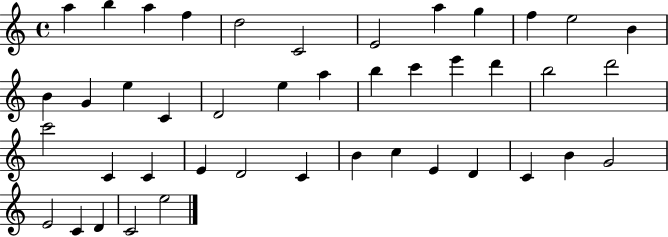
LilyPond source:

{
  \clef treble
  \time 4/4
  \defaultTimeSignature
  \key c \major
  a''4 b''4 a''4 f''4 | d''2 c'2 | e'2 a''4 g''4 | f''4 e''2 b'4 | \break b'4 g'4 e''4 c'4 | d'2 e''4 a''4 | b''4 c'''4 e'''4 d'''4 | b''2 d'''2 | \break c'''2 c'4 c'4 | e'4 d'2 c'4 | b'4 c''4 e'4 d'4 | c'4 b'4 g'2 | \break e'2 c'4 d'4 | c'2 e''2 | \bar "|."
}